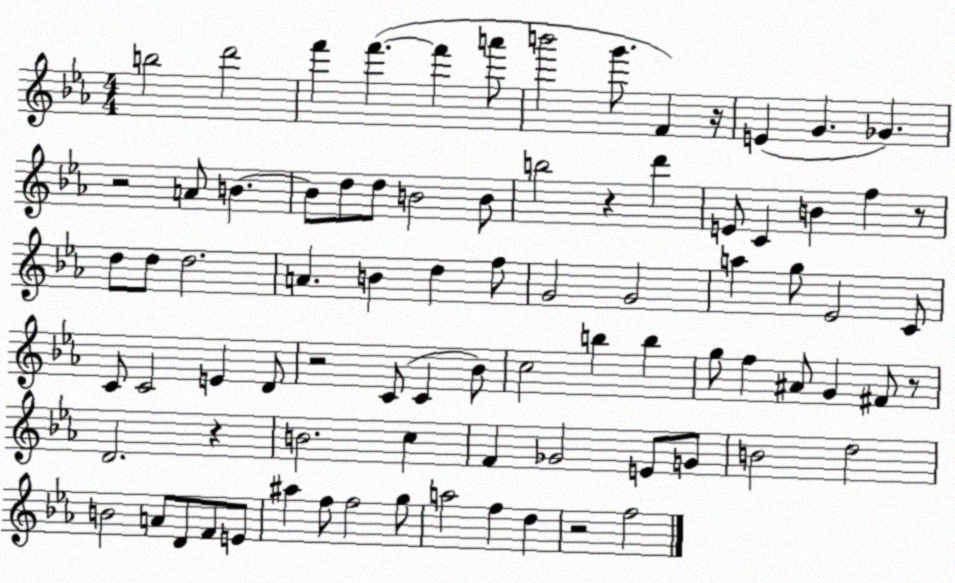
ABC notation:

X:1
T:
M:4/4
L:1/8
K:Eb
=b4 d'4 | f'2 (f'3- f'2 =a' | =b'4 g'3/2 F2) z/2 | (=E2 G3 _G3) |
z4 =A =B3- | =B d d =B4 =B | =b4 z2 d'2 | =E C2 =B2 f2 z |
d d d6 | =A3 =B2 d2 f | G4 G4 | =a2 g E4 C |
C C4 =E2 D | z4 (C C2 B) | c4 =b2 =b2 | g f2 ^A G2 ^F z |
D6 z2 | =B6 c2 | F2 _G4 =E =G | =B4 d4 |
=B4 =A D F =E | ^a2 f f4 g | =a4 f2 d2 | z4 f4 |]